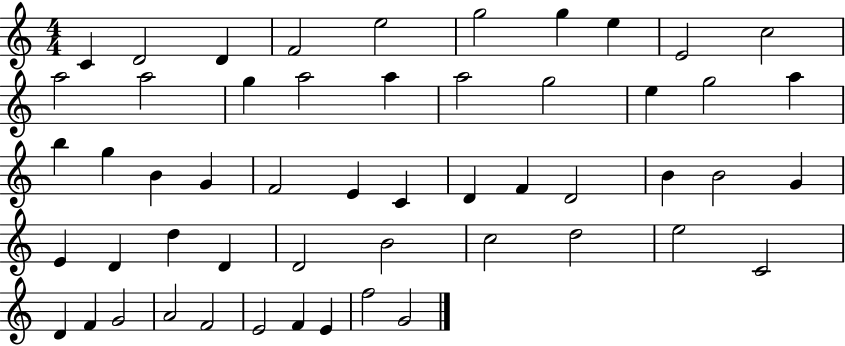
C4/q D4/h D4/q F4/h E5/h G5/h G5/q E5/q E4/h C5/h A5/h A5/h G5/q A5/h A5/q A5/h G5/h E5/q G5/h A5/q B5/q G5/q B4/q G4/q F4/h E4/q C4/q D4/q F4/q D4/h B4/q B4/h G4/q E4/q D4/q D5/q D4/q D4/h B4/h C5/h D5/h E5/h C4/h D4/q F4/q G4/h A4/h F4/h E4/h F4/q E4/q F5/h G4/h